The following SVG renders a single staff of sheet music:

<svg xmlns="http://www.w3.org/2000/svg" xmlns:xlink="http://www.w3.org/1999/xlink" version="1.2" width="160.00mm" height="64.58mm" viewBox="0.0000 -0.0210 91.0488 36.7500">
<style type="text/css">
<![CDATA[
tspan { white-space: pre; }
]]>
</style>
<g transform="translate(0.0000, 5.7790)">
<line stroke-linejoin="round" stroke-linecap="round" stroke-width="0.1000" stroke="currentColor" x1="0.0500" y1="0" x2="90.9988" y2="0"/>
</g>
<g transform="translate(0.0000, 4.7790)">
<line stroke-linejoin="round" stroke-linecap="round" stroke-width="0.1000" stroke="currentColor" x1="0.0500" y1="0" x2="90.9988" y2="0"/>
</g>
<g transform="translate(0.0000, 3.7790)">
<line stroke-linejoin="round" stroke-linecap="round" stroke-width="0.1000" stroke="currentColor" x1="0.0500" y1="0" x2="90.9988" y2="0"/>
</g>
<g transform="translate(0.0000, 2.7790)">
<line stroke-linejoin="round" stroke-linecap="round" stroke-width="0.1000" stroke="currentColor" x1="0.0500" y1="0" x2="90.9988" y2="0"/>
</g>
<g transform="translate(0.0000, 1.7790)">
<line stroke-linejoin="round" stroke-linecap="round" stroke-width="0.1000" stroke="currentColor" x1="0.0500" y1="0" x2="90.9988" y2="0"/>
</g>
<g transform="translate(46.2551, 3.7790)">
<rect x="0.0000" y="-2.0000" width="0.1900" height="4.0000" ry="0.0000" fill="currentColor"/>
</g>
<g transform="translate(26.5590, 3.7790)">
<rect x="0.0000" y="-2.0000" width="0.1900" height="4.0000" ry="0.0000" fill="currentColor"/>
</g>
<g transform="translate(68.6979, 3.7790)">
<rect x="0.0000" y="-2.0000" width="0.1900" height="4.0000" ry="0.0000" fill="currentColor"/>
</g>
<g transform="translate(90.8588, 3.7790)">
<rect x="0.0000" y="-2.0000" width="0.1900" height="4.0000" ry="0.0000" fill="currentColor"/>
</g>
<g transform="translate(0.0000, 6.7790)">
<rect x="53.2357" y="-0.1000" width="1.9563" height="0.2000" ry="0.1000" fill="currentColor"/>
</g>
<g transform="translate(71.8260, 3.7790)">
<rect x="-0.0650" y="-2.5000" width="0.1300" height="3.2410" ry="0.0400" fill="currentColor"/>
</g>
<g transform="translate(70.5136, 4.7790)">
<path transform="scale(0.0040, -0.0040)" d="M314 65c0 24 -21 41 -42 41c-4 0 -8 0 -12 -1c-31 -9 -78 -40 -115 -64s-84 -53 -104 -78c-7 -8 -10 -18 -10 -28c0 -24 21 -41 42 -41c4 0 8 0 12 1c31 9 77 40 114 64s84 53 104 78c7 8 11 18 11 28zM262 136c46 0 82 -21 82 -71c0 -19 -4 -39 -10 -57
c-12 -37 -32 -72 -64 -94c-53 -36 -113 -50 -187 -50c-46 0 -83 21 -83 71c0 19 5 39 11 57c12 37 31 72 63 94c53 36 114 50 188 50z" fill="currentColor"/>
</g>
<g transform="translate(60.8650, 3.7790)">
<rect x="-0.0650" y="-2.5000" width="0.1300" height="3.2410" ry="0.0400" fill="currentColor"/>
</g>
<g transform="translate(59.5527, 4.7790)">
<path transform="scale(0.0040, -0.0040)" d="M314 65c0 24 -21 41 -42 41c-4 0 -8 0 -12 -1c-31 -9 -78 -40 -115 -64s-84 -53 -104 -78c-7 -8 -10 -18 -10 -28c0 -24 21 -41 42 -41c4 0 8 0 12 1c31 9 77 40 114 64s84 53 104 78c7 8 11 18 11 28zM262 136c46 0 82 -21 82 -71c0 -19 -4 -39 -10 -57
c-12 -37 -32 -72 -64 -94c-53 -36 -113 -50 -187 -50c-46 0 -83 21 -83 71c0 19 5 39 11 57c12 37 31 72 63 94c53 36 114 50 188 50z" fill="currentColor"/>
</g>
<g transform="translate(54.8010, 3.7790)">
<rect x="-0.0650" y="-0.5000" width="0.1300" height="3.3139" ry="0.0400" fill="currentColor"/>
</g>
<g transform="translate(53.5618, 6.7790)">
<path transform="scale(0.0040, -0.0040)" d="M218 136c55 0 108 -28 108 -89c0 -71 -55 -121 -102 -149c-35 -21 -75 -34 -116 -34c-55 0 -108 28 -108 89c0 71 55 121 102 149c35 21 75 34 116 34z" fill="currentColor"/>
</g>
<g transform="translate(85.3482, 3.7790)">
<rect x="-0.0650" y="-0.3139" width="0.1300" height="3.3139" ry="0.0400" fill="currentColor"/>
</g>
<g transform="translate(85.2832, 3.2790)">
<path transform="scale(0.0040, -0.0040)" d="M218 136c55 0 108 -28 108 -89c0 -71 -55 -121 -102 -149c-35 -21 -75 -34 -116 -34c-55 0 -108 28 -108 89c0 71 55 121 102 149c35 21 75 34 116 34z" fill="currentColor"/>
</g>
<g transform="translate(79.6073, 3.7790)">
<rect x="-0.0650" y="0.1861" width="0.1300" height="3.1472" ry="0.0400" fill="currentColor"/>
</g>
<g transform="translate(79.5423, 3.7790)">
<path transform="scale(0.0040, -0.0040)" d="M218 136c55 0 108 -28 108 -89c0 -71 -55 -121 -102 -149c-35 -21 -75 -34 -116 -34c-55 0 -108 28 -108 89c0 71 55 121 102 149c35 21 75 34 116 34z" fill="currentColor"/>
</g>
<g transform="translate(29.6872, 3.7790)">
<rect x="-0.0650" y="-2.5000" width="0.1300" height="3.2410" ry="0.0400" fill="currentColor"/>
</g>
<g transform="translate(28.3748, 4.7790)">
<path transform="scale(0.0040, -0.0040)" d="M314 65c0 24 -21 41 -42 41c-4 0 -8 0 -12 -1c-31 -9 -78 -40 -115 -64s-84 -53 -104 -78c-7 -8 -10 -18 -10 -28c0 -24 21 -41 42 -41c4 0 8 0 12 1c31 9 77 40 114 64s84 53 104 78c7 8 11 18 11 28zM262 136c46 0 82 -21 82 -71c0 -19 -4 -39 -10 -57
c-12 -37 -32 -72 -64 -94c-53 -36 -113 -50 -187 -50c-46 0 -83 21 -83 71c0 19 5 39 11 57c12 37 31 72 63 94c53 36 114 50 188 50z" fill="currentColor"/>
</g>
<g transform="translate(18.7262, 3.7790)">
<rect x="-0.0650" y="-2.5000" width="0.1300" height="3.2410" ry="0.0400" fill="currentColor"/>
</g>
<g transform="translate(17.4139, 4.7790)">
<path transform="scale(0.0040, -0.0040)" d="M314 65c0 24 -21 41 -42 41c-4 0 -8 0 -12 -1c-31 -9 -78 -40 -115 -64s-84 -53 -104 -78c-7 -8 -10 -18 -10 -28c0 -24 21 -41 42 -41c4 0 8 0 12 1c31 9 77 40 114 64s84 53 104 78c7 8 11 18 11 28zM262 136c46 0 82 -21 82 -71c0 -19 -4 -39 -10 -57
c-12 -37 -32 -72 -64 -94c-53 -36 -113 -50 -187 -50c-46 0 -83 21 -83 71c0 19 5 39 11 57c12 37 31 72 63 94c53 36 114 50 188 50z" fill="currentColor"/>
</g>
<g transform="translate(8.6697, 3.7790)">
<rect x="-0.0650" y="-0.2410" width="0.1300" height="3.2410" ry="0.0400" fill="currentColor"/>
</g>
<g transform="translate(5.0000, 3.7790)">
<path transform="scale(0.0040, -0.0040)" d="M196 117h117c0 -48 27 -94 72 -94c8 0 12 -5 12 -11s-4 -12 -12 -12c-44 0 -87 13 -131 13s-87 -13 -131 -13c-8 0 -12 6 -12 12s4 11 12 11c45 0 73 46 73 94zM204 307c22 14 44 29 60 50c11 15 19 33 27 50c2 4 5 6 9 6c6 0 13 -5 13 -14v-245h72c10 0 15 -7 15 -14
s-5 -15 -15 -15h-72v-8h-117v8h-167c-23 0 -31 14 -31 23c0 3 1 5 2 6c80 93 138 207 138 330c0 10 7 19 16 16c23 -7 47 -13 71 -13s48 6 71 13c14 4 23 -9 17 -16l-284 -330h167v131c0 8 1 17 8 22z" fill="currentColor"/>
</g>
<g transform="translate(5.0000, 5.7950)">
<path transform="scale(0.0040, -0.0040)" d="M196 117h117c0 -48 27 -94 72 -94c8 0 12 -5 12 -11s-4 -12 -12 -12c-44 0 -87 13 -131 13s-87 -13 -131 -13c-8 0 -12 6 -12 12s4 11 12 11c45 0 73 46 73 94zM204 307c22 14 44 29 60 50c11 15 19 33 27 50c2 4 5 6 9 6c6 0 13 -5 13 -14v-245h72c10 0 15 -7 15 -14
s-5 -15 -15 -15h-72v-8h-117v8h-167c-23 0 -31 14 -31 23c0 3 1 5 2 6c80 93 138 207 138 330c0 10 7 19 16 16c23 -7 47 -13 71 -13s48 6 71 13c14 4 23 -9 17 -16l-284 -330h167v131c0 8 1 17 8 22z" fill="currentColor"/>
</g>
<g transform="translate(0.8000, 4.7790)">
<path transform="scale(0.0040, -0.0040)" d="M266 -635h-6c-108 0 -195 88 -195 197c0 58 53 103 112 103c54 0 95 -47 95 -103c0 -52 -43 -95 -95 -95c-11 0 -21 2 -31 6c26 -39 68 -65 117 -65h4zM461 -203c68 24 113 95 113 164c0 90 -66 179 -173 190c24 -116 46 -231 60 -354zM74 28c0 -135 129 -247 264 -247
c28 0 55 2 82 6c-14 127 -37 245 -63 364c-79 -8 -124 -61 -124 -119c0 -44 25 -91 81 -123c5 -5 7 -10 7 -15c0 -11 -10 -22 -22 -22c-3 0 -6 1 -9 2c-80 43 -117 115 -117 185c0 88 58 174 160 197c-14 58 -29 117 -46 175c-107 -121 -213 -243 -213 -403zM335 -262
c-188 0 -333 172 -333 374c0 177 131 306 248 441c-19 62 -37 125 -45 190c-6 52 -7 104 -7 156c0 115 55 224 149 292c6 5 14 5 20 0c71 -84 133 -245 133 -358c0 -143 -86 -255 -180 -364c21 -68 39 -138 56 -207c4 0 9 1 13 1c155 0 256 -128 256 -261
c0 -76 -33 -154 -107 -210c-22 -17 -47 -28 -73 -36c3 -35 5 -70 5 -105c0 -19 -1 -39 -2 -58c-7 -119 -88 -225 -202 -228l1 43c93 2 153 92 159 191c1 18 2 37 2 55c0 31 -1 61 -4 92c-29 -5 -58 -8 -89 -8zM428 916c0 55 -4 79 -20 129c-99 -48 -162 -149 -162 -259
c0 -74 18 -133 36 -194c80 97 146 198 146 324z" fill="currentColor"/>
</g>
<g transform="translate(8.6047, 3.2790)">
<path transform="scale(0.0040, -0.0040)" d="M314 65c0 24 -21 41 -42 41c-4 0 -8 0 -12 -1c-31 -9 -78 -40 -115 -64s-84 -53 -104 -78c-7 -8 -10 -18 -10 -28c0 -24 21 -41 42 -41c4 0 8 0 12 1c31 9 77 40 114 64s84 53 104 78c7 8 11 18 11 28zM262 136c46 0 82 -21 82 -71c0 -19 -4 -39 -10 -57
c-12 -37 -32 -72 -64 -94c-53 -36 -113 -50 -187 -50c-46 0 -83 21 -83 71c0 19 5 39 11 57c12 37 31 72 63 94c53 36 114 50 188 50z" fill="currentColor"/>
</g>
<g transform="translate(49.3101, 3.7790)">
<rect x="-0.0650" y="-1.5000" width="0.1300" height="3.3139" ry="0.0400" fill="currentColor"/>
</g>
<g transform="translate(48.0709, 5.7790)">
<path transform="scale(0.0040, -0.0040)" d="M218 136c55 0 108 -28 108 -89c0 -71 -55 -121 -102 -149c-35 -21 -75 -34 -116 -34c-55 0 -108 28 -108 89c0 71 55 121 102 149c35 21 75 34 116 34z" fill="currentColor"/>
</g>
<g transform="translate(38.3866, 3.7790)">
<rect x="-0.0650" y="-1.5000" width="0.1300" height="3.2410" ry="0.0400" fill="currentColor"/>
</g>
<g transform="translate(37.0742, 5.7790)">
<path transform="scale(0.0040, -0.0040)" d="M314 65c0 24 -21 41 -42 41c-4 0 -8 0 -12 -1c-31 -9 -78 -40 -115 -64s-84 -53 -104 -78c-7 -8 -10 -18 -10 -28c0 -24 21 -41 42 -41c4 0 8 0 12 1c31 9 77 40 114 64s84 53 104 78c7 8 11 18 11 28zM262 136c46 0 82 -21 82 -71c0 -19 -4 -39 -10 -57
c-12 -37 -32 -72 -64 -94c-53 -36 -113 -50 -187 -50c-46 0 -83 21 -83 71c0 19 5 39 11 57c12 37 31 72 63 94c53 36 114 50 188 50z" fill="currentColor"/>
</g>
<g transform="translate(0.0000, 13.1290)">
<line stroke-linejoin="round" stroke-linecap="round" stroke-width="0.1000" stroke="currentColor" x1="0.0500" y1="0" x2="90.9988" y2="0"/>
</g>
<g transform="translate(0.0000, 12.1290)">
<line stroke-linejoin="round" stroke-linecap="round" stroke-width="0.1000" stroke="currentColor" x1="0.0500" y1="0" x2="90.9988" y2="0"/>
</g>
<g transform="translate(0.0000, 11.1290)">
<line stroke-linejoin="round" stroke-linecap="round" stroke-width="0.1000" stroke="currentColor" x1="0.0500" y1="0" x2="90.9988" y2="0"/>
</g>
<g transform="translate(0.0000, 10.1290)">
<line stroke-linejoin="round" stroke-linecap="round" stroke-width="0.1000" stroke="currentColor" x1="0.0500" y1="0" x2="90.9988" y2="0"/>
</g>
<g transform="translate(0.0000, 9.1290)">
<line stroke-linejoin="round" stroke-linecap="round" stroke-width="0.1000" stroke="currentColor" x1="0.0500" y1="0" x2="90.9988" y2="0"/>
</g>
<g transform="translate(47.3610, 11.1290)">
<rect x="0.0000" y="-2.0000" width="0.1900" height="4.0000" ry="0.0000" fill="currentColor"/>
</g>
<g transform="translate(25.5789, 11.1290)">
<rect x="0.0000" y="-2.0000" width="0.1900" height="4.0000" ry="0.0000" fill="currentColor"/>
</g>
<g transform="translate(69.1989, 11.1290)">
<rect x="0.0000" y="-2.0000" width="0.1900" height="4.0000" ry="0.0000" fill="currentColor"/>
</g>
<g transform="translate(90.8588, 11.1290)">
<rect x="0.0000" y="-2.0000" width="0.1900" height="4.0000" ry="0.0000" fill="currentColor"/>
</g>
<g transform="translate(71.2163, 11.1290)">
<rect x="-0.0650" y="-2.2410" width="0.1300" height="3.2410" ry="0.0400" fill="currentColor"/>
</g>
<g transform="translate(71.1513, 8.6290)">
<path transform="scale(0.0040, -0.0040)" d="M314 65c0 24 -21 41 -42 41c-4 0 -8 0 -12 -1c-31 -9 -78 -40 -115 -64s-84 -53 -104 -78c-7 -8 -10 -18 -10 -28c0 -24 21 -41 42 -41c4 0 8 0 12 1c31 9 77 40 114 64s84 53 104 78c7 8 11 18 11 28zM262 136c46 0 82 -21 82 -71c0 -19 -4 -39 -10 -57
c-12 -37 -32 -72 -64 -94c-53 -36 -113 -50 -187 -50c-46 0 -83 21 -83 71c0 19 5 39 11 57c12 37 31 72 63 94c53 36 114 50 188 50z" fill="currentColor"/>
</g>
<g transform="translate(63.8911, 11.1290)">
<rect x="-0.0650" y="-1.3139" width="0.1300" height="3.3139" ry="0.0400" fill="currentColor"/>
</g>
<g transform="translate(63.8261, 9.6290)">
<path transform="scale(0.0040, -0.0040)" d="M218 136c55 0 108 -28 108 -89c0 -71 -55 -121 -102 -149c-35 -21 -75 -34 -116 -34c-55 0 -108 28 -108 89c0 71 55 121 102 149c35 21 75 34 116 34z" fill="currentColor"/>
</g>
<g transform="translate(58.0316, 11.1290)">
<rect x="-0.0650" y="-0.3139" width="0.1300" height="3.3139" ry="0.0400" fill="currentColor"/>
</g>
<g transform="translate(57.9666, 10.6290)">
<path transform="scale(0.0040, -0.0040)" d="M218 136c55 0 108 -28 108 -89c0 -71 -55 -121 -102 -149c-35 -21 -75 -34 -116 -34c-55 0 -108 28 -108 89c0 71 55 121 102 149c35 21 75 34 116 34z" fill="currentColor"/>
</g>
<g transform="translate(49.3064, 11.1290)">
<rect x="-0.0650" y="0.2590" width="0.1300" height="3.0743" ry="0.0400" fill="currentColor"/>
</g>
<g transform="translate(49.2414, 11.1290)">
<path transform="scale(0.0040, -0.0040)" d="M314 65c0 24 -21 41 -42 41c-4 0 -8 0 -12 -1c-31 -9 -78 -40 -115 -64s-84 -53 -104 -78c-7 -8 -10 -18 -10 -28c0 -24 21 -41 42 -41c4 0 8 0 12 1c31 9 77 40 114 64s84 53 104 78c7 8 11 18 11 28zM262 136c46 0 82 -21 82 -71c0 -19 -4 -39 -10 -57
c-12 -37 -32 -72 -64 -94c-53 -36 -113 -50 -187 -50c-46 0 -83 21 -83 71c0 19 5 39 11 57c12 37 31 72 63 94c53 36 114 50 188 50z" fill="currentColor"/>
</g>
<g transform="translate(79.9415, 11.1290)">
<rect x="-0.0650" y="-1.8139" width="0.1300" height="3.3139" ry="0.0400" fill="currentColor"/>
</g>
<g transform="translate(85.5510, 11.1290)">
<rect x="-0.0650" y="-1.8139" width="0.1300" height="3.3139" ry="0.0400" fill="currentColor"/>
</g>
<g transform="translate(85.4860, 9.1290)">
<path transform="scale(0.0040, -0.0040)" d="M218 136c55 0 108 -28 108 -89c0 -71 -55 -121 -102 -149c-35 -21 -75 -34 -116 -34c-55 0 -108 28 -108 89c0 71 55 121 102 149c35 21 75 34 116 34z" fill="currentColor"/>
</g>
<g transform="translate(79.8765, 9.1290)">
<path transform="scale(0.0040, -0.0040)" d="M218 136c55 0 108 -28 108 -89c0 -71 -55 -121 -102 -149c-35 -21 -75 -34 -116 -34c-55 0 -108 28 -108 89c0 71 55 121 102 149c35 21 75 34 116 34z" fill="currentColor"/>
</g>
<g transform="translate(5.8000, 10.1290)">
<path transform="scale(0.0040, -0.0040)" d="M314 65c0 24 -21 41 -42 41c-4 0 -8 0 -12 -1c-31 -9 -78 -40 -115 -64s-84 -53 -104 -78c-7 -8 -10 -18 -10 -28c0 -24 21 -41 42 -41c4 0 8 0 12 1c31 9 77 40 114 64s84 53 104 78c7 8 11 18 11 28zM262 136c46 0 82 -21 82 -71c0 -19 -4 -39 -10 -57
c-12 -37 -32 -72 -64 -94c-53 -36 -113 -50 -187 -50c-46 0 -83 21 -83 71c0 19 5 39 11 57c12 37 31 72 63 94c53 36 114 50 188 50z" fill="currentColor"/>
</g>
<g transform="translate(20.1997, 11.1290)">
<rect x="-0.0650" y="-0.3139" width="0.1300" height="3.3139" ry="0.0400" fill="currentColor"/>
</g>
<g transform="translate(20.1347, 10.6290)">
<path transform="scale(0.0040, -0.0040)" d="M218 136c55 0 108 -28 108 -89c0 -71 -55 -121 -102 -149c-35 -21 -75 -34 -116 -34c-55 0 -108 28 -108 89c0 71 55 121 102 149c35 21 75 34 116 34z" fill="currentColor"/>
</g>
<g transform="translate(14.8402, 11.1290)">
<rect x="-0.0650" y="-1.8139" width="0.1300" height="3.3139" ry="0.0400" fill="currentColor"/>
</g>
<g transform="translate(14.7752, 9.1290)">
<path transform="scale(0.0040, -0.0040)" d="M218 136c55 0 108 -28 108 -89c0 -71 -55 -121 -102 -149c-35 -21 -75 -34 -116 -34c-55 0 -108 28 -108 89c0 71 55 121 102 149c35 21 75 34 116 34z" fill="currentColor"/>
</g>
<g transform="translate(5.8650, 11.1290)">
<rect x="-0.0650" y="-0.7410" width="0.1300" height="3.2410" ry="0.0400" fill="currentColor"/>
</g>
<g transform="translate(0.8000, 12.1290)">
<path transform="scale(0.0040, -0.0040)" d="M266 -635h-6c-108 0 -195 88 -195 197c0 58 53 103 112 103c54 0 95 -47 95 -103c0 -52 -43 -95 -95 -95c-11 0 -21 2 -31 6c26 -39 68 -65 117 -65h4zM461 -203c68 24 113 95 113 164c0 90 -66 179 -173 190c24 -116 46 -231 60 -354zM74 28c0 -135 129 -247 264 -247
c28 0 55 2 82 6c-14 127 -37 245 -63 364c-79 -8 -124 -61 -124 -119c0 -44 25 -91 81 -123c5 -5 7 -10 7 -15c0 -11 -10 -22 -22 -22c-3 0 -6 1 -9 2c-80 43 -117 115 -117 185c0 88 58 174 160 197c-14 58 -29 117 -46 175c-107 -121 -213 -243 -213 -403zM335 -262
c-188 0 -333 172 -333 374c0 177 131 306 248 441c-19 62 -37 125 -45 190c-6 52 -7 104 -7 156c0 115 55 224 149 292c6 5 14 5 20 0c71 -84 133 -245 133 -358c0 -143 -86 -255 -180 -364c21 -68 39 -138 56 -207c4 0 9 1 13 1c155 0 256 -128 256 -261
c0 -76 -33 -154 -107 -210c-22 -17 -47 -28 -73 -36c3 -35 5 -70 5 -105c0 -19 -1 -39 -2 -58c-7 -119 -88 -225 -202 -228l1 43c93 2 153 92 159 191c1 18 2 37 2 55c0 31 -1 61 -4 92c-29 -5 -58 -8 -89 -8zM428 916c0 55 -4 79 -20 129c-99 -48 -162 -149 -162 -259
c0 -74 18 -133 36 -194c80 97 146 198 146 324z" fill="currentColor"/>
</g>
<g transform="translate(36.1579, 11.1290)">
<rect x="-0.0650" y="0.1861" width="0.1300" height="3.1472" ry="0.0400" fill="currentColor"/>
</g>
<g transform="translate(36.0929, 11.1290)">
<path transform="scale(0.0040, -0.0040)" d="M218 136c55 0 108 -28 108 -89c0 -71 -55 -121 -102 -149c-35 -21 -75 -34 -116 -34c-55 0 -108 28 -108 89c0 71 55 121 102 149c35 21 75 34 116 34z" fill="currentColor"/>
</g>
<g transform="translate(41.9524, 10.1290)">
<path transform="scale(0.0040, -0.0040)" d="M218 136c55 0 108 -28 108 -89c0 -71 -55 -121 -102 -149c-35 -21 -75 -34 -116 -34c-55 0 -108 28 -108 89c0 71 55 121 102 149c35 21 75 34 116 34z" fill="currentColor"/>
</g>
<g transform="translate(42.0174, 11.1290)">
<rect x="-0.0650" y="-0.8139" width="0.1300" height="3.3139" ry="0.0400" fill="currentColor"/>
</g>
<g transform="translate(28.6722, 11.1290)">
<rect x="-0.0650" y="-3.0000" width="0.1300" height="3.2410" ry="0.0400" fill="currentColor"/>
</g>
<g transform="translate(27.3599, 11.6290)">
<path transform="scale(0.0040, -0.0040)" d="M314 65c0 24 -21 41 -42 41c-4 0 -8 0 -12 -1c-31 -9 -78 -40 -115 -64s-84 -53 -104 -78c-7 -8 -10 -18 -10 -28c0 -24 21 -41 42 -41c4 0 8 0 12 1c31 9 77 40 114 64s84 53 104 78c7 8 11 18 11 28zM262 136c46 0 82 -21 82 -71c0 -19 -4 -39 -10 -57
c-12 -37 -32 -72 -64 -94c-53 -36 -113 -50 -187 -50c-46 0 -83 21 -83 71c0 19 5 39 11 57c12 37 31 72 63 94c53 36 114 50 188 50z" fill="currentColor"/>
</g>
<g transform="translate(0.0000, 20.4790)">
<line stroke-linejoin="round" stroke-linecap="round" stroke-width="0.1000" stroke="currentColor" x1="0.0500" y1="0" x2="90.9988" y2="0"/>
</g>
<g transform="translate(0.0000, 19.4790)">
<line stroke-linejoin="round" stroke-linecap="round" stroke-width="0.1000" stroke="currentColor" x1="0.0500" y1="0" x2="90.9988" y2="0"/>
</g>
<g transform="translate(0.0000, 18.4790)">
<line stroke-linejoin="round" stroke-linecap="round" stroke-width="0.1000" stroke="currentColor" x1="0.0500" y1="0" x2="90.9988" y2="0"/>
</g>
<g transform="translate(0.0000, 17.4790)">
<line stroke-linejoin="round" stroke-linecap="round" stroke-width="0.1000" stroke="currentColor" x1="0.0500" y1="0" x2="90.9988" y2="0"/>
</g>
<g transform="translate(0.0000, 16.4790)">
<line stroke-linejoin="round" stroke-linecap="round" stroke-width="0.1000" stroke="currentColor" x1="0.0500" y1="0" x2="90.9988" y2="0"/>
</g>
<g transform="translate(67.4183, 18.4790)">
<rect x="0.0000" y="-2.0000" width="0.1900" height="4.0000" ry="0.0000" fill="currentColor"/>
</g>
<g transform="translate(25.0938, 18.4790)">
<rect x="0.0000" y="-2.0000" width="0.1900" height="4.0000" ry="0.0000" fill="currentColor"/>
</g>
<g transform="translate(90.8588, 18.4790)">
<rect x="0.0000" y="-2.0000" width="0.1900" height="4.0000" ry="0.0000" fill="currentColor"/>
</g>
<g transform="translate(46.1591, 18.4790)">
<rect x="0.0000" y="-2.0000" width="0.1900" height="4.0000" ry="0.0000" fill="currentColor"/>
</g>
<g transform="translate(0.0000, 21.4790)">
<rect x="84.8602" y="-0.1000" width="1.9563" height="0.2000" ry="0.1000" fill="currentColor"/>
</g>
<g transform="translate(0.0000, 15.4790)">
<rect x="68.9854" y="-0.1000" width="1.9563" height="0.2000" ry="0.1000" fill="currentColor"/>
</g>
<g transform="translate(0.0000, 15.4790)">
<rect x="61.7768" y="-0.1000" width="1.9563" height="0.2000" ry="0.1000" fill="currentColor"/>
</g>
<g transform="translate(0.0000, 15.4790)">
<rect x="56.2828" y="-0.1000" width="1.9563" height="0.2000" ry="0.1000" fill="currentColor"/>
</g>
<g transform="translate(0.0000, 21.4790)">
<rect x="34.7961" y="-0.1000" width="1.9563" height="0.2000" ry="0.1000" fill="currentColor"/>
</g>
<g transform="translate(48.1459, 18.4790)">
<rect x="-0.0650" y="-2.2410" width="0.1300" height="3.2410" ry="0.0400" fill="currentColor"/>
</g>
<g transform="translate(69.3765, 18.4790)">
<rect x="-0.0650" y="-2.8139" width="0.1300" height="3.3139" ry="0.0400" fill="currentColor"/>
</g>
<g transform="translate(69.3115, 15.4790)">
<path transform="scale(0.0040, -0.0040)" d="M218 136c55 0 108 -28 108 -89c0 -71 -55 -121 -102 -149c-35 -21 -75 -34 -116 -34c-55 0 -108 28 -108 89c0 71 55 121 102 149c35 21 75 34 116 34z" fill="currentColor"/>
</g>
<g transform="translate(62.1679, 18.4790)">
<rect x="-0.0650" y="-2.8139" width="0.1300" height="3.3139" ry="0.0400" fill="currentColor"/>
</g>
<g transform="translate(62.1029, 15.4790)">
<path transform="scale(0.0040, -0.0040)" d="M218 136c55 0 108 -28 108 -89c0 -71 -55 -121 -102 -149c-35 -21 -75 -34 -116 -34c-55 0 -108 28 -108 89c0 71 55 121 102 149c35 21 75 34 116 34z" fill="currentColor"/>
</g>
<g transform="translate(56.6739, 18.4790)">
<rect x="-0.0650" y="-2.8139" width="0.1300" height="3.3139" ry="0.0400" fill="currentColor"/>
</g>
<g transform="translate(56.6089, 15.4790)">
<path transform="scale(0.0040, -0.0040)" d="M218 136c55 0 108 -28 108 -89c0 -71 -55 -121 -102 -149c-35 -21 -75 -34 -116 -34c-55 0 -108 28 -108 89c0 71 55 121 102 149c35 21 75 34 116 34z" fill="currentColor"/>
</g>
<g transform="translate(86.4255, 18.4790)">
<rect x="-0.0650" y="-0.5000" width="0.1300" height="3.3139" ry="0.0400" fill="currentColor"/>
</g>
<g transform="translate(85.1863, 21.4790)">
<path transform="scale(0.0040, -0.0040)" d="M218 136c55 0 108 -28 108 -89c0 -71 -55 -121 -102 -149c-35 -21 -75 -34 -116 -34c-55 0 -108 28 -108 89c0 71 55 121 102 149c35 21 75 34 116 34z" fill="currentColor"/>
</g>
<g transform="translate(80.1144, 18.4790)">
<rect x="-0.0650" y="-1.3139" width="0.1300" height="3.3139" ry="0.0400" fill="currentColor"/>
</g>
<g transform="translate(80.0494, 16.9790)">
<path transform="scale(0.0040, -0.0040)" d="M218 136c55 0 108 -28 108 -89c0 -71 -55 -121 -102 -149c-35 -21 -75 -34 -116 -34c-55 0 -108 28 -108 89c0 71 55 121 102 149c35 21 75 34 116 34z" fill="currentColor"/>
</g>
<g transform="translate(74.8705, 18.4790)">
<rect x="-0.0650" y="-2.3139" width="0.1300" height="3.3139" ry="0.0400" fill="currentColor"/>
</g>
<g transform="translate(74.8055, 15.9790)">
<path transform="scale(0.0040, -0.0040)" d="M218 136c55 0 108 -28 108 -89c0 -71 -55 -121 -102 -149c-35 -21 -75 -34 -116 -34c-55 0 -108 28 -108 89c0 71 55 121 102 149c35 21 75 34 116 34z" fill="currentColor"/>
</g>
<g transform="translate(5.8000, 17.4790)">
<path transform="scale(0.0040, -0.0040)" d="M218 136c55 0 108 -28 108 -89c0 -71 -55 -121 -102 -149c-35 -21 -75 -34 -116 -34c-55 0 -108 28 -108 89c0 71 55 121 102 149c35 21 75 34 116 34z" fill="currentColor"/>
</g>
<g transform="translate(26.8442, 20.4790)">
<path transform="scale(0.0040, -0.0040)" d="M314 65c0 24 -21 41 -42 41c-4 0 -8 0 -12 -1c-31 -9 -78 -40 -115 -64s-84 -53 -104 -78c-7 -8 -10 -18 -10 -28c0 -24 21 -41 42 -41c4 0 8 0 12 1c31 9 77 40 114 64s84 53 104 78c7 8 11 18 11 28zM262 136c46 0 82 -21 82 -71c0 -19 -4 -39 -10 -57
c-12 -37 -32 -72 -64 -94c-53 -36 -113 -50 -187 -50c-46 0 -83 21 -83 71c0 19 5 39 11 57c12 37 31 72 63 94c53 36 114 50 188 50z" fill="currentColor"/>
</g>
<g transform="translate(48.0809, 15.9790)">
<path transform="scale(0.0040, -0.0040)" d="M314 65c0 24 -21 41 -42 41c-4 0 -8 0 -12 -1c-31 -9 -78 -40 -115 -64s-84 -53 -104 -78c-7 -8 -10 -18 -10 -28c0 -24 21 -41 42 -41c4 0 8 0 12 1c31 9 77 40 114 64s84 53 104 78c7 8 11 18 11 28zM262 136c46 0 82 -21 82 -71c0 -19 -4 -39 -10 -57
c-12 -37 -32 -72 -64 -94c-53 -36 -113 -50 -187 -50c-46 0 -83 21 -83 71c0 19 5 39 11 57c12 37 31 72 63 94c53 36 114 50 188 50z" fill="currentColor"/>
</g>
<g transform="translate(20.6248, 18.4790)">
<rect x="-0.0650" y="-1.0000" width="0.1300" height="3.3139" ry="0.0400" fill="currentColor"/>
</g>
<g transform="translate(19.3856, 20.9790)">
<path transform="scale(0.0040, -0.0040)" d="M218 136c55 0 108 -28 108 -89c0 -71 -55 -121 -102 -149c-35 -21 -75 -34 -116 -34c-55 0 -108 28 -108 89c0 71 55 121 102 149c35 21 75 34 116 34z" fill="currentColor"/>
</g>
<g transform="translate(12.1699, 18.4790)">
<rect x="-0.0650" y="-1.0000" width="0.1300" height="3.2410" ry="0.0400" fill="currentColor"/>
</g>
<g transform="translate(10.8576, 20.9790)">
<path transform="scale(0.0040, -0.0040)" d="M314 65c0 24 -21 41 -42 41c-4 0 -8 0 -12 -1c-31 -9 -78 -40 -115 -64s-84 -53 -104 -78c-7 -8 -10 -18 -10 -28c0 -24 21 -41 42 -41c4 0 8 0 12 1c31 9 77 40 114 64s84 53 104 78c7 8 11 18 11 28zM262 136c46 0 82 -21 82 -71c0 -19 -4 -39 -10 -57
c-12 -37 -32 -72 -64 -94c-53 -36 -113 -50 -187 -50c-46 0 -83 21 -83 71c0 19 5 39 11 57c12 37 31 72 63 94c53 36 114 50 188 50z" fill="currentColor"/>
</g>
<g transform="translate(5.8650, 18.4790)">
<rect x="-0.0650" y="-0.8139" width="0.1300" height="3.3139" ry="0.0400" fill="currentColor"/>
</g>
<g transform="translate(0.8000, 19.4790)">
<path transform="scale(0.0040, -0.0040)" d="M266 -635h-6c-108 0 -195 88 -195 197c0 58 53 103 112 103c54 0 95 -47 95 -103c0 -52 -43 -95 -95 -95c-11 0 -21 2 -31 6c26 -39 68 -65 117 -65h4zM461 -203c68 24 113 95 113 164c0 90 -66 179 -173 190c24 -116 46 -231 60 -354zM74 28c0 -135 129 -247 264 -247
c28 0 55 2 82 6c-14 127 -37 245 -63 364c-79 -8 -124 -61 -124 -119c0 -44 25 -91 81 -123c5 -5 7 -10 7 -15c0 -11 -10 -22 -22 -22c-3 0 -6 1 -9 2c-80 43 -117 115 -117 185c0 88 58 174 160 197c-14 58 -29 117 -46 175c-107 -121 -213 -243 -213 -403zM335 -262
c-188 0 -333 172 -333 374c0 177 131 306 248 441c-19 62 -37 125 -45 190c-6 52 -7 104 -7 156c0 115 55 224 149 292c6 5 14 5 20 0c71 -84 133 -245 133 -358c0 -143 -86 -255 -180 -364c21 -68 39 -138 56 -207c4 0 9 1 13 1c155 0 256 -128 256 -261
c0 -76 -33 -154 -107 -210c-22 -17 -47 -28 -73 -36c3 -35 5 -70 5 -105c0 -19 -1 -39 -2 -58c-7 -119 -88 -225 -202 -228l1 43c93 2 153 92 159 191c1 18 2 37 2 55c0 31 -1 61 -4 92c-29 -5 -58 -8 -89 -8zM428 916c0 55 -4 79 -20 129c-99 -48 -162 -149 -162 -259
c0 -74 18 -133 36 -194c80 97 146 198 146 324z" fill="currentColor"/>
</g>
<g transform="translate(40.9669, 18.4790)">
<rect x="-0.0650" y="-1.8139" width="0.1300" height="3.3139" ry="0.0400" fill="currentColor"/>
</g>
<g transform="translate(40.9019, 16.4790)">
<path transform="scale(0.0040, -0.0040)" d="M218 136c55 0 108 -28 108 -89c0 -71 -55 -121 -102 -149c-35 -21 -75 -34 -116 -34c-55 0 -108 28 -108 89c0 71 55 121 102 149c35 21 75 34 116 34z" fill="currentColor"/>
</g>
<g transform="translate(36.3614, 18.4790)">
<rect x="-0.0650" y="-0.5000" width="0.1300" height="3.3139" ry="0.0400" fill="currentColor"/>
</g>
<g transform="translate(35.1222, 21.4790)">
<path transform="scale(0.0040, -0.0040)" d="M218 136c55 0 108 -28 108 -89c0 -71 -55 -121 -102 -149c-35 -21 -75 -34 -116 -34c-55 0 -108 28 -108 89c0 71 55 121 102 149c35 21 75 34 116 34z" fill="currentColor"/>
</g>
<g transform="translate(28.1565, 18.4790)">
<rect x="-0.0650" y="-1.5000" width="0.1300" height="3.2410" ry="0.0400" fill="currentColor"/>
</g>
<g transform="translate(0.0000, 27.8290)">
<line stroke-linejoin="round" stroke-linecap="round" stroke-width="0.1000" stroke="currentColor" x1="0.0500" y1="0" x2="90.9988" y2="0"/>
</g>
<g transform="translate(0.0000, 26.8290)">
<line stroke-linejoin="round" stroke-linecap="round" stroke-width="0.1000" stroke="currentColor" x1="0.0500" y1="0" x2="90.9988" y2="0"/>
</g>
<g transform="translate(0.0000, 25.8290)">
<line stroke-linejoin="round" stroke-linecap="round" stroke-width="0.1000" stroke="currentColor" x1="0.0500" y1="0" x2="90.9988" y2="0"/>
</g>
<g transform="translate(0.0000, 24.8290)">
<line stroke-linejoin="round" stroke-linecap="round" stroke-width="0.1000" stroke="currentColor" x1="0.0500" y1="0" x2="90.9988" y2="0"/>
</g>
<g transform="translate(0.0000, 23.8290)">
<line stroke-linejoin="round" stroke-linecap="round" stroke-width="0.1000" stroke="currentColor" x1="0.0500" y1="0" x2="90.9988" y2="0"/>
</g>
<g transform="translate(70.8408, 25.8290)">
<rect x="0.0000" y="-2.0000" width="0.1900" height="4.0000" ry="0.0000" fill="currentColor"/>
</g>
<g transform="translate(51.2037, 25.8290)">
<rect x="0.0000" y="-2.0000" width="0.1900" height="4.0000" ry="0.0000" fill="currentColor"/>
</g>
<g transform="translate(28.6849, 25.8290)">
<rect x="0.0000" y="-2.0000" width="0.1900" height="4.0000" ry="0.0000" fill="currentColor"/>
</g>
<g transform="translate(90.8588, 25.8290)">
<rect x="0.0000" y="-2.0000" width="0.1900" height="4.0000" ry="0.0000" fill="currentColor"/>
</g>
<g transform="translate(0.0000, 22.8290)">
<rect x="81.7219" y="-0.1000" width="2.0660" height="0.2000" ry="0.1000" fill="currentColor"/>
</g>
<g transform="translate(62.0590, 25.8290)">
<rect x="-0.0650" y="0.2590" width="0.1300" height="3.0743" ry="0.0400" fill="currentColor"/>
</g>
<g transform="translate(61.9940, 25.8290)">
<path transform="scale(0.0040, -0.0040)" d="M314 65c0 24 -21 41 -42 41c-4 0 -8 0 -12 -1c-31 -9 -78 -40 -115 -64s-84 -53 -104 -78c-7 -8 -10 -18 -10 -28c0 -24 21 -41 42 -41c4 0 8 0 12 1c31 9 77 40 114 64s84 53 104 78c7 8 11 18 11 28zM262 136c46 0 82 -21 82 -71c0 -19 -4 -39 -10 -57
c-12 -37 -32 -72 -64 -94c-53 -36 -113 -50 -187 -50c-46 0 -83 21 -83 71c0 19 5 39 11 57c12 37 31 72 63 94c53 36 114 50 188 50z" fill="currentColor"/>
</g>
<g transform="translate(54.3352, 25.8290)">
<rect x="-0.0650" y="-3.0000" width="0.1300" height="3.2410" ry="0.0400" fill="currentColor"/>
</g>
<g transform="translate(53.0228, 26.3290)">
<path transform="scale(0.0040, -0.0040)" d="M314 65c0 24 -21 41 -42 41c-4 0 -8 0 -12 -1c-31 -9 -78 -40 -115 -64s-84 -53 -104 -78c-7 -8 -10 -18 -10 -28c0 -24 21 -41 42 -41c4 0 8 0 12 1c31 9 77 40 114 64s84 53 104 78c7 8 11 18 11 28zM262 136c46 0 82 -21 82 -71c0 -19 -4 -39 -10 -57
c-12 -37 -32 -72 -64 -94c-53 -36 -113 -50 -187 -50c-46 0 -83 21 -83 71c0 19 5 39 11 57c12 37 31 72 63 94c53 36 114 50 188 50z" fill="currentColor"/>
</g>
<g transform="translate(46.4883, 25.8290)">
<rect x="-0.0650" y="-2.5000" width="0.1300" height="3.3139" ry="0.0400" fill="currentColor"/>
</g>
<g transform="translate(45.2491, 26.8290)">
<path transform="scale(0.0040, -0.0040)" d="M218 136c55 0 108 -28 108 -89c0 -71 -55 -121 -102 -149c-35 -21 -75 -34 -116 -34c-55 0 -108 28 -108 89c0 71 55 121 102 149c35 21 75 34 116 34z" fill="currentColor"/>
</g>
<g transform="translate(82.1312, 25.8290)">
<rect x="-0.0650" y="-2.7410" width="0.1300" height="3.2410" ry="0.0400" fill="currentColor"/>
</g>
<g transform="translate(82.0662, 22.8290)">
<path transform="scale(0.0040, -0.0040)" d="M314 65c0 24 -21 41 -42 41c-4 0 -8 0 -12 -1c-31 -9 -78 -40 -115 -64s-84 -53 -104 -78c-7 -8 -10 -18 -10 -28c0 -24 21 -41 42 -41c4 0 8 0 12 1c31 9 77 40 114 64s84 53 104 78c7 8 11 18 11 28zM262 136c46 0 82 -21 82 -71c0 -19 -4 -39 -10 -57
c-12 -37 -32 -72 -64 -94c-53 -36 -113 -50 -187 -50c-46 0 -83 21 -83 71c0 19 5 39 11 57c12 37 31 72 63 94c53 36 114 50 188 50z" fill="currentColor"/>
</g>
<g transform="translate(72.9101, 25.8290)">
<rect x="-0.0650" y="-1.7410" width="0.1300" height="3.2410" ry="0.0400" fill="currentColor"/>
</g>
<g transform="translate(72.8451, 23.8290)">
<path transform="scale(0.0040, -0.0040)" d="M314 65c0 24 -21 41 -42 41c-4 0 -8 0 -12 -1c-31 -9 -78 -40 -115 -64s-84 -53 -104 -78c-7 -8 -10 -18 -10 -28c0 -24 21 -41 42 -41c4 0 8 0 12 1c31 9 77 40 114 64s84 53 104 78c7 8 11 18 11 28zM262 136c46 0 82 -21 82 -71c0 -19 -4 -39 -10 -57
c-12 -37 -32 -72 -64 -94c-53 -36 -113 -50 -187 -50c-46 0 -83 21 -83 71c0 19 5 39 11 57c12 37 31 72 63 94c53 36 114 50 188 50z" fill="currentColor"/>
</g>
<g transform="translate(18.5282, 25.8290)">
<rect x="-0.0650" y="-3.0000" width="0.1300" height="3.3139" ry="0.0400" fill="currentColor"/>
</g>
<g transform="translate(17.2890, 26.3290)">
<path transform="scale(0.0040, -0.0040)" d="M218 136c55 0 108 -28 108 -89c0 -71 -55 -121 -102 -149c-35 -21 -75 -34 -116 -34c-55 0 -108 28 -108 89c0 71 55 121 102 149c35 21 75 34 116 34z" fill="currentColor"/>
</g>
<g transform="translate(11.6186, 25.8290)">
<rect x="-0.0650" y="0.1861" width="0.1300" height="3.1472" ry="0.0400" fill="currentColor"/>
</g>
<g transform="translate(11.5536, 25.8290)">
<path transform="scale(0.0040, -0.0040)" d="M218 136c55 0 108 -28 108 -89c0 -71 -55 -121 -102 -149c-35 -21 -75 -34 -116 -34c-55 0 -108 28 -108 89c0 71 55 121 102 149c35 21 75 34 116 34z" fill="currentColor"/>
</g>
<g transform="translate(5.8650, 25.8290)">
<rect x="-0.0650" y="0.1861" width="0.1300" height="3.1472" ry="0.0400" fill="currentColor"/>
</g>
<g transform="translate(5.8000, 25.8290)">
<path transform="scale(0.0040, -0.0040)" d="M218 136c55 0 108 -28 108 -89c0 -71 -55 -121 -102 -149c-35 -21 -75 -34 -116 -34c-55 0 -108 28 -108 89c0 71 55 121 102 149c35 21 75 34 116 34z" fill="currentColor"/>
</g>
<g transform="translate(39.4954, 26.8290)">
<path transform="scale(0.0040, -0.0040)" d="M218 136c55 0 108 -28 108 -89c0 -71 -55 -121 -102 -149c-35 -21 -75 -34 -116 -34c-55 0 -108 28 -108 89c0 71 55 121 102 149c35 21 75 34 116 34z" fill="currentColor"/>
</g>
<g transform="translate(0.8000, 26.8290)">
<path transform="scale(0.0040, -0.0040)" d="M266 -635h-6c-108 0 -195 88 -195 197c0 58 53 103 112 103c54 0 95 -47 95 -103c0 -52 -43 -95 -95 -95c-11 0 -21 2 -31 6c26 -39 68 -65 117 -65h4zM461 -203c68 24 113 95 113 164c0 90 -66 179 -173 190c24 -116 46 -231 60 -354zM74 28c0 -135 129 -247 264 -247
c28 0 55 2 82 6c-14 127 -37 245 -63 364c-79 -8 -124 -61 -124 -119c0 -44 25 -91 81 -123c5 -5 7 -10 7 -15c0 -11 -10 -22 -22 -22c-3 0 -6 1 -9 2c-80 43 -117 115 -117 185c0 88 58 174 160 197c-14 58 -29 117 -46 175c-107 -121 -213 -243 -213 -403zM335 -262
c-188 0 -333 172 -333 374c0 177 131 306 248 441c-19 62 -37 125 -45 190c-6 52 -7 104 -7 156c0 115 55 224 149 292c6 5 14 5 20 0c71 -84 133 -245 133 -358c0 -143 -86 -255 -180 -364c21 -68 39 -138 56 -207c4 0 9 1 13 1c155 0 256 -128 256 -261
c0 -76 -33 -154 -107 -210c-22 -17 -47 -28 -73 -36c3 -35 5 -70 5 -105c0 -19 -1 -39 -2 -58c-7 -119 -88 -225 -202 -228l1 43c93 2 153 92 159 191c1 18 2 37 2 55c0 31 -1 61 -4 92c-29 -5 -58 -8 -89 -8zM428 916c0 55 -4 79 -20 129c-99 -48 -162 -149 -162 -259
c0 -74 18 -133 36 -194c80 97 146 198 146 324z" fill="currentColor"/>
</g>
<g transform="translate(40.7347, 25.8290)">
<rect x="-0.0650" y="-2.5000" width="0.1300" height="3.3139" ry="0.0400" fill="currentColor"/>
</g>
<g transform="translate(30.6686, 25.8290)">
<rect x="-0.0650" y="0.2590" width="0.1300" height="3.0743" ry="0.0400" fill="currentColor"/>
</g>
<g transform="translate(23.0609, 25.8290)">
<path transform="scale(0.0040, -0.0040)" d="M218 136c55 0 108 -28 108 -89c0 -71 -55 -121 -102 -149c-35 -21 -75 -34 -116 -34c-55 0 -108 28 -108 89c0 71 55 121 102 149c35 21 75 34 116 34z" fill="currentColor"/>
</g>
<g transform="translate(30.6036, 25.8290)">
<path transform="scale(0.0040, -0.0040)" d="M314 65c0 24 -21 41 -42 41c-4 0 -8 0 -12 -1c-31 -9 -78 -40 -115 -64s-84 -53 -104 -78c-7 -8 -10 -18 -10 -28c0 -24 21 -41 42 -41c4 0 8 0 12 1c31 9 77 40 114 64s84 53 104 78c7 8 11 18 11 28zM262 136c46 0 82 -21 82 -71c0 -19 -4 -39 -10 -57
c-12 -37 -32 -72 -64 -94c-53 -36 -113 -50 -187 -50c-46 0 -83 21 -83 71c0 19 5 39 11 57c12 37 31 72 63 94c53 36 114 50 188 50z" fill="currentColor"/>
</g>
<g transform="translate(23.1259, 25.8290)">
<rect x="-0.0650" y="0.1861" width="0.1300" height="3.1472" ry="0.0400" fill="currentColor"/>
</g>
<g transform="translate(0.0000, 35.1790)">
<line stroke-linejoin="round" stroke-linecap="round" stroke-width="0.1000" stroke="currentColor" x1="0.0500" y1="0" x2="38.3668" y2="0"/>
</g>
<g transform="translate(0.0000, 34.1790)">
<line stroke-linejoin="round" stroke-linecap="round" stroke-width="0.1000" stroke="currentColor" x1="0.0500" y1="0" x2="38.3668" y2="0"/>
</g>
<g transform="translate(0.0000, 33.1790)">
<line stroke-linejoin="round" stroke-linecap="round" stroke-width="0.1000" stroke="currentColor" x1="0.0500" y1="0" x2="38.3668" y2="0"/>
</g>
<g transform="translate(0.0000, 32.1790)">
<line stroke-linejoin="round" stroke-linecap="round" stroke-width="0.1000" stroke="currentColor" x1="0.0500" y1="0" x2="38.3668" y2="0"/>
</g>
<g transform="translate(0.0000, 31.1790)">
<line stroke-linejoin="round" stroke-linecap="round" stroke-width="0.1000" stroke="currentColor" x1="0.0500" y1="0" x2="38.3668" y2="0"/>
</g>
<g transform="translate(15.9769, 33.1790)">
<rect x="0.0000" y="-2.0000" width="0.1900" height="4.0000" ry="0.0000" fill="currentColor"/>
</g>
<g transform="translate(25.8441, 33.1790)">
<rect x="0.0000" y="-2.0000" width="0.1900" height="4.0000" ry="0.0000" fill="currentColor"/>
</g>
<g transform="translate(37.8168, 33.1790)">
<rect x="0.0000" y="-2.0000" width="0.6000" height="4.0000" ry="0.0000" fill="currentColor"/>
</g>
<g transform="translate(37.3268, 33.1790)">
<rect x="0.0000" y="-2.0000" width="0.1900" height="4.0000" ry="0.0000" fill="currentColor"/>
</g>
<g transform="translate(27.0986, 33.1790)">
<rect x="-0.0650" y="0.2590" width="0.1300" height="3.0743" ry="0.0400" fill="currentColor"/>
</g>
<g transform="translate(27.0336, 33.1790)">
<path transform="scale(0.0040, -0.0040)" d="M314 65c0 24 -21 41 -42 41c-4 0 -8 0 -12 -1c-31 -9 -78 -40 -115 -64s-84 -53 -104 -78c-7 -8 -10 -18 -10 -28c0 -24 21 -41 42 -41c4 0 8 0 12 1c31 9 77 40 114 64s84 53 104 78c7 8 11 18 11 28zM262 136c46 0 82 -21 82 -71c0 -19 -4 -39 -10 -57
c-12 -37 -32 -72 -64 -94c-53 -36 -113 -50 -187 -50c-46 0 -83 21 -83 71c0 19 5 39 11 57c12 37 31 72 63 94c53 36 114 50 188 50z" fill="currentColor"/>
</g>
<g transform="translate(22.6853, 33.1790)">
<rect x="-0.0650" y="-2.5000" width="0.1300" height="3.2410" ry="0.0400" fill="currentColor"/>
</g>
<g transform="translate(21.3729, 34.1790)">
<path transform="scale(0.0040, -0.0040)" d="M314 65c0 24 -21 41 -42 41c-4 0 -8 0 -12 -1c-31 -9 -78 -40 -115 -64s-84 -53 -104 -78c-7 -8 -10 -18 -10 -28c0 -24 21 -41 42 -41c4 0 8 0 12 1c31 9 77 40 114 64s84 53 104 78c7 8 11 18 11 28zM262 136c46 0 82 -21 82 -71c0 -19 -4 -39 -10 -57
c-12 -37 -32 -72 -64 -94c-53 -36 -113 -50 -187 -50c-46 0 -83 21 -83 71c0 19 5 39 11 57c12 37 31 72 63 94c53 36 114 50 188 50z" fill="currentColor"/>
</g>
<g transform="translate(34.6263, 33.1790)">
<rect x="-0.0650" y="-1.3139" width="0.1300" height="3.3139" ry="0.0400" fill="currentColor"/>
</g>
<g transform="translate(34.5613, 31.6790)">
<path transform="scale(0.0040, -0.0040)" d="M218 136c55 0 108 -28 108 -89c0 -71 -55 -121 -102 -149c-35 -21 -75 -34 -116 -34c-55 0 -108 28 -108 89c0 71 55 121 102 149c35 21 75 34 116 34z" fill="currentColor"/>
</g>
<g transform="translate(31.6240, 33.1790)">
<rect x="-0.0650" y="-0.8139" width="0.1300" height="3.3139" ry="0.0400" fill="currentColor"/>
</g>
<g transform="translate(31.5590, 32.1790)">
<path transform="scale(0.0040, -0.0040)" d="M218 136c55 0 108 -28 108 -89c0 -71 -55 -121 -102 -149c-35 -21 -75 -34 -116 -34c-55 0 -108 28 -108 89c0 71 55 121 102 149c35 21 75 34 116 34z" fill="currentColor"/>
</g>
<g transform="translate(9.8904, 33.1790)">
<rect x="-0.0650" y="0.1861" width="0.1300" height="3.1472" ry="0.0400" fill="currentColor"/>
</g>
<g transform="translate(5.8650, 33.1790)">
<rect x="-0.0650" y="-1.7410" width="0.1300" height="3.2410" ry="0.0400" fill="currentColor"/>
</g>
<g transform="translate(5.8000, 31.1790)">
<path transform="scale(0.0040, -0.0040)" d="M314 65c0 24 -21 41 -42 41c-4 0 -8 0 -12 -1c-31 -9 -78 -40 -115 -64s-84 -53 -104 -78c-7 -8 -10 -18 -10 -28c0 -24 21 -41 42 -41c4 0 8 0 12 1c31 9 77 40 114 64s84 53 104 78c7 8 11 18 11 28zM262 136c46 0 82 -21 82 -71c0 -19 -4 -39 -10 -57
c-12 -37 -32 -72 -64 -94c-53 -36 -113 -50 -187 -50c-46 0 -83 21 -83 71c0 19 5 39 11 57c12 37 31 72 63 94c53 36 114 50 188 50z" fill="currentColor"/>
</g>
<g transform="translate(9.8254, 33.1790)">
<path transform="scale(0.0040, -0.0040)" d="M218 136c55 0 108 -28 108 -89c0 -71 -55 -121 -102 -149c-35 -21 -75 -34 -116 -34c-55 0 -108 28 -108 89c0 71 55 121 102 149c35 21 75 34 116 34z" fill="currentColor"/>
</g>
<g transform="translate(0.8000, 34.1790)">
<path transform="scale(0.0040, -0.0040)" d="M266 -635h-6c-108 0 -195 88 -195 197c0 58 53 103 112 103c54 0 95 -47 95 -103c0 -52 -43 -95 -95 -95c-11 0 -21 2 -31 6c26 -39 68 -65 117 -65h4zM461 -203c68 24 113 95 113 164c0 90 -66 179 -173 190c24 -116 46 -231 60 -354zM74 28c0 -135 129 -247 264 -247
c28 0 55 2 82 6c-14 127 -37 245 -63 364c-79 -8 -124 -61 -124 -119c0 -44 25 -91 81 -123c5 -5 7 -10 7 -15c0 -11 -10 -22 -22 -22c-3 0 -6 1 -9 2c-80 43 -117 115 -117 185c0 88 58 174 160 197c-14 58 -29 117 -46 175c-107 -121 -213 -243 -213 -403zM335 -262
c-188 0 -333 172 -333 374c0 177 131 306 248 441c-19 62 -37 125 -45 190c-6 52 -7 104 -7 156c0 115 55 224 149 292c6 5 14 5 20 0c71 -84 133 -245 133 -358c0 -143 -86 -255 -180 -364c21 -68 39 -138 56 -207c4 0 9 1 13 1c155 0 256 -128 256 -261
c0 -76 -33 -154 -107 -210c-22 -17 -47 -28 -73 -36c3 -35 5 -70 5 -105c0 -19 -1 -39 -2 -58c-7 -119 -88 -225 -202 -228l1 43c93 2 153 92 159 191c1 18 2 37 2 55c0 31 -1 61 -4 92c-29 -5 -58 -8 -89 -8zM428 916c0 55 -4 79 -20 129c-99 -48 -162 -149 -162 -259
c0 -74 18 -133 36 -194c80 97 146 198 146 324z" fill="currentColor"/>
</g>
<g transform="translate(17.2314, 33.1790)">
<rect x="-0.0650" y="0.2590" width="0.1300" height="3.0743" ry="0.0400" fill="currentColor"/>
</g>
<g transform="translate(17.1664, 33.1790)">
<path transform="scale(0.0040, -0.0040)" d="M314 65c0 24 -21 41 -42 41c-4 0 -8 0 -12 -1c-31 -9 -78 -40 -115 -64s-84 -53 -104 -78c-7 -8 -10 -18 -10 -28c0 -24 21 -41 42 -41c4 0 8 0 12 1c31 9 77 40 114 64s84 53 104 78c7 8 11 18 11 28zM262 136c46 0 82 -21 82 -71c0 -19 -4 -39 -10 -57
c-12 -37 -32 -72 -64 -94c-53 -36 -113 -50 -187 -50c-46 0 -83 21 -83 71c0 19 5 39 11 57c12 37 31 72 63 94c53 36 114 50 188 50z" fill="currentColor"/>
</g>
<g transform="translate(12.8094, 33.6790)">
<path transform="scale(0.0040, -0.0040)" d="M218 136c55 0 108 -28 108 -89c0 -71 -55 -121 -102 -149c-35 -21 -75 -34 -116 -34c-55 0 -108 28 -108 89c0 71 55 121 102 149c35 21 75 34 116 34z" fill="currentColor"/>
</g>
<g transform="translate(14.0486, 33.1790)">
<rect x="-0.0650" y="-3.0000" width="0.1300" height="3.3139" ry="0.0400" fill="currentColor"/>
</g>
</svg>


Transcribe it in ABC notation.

X:1
T:
M:4/4
L:1/8
K:C
c4 G4 | G4 E4 | E2 C2 G4 | G4 B2 c2 |
d4 f2 c2 | A4 B2 d2 | B4 c2 e2 | g4 f2 f2 |
d2 D4 D2 | E4 C2 f2 | g4 a2 a2 | a2 g2 e2 C2 |
B2 B2 A2 B2 | B4 G2 G2 | A4 B4 | f4 a4 |
f4 B2 A2 | B4 G4 | B4 d2 e2 |]